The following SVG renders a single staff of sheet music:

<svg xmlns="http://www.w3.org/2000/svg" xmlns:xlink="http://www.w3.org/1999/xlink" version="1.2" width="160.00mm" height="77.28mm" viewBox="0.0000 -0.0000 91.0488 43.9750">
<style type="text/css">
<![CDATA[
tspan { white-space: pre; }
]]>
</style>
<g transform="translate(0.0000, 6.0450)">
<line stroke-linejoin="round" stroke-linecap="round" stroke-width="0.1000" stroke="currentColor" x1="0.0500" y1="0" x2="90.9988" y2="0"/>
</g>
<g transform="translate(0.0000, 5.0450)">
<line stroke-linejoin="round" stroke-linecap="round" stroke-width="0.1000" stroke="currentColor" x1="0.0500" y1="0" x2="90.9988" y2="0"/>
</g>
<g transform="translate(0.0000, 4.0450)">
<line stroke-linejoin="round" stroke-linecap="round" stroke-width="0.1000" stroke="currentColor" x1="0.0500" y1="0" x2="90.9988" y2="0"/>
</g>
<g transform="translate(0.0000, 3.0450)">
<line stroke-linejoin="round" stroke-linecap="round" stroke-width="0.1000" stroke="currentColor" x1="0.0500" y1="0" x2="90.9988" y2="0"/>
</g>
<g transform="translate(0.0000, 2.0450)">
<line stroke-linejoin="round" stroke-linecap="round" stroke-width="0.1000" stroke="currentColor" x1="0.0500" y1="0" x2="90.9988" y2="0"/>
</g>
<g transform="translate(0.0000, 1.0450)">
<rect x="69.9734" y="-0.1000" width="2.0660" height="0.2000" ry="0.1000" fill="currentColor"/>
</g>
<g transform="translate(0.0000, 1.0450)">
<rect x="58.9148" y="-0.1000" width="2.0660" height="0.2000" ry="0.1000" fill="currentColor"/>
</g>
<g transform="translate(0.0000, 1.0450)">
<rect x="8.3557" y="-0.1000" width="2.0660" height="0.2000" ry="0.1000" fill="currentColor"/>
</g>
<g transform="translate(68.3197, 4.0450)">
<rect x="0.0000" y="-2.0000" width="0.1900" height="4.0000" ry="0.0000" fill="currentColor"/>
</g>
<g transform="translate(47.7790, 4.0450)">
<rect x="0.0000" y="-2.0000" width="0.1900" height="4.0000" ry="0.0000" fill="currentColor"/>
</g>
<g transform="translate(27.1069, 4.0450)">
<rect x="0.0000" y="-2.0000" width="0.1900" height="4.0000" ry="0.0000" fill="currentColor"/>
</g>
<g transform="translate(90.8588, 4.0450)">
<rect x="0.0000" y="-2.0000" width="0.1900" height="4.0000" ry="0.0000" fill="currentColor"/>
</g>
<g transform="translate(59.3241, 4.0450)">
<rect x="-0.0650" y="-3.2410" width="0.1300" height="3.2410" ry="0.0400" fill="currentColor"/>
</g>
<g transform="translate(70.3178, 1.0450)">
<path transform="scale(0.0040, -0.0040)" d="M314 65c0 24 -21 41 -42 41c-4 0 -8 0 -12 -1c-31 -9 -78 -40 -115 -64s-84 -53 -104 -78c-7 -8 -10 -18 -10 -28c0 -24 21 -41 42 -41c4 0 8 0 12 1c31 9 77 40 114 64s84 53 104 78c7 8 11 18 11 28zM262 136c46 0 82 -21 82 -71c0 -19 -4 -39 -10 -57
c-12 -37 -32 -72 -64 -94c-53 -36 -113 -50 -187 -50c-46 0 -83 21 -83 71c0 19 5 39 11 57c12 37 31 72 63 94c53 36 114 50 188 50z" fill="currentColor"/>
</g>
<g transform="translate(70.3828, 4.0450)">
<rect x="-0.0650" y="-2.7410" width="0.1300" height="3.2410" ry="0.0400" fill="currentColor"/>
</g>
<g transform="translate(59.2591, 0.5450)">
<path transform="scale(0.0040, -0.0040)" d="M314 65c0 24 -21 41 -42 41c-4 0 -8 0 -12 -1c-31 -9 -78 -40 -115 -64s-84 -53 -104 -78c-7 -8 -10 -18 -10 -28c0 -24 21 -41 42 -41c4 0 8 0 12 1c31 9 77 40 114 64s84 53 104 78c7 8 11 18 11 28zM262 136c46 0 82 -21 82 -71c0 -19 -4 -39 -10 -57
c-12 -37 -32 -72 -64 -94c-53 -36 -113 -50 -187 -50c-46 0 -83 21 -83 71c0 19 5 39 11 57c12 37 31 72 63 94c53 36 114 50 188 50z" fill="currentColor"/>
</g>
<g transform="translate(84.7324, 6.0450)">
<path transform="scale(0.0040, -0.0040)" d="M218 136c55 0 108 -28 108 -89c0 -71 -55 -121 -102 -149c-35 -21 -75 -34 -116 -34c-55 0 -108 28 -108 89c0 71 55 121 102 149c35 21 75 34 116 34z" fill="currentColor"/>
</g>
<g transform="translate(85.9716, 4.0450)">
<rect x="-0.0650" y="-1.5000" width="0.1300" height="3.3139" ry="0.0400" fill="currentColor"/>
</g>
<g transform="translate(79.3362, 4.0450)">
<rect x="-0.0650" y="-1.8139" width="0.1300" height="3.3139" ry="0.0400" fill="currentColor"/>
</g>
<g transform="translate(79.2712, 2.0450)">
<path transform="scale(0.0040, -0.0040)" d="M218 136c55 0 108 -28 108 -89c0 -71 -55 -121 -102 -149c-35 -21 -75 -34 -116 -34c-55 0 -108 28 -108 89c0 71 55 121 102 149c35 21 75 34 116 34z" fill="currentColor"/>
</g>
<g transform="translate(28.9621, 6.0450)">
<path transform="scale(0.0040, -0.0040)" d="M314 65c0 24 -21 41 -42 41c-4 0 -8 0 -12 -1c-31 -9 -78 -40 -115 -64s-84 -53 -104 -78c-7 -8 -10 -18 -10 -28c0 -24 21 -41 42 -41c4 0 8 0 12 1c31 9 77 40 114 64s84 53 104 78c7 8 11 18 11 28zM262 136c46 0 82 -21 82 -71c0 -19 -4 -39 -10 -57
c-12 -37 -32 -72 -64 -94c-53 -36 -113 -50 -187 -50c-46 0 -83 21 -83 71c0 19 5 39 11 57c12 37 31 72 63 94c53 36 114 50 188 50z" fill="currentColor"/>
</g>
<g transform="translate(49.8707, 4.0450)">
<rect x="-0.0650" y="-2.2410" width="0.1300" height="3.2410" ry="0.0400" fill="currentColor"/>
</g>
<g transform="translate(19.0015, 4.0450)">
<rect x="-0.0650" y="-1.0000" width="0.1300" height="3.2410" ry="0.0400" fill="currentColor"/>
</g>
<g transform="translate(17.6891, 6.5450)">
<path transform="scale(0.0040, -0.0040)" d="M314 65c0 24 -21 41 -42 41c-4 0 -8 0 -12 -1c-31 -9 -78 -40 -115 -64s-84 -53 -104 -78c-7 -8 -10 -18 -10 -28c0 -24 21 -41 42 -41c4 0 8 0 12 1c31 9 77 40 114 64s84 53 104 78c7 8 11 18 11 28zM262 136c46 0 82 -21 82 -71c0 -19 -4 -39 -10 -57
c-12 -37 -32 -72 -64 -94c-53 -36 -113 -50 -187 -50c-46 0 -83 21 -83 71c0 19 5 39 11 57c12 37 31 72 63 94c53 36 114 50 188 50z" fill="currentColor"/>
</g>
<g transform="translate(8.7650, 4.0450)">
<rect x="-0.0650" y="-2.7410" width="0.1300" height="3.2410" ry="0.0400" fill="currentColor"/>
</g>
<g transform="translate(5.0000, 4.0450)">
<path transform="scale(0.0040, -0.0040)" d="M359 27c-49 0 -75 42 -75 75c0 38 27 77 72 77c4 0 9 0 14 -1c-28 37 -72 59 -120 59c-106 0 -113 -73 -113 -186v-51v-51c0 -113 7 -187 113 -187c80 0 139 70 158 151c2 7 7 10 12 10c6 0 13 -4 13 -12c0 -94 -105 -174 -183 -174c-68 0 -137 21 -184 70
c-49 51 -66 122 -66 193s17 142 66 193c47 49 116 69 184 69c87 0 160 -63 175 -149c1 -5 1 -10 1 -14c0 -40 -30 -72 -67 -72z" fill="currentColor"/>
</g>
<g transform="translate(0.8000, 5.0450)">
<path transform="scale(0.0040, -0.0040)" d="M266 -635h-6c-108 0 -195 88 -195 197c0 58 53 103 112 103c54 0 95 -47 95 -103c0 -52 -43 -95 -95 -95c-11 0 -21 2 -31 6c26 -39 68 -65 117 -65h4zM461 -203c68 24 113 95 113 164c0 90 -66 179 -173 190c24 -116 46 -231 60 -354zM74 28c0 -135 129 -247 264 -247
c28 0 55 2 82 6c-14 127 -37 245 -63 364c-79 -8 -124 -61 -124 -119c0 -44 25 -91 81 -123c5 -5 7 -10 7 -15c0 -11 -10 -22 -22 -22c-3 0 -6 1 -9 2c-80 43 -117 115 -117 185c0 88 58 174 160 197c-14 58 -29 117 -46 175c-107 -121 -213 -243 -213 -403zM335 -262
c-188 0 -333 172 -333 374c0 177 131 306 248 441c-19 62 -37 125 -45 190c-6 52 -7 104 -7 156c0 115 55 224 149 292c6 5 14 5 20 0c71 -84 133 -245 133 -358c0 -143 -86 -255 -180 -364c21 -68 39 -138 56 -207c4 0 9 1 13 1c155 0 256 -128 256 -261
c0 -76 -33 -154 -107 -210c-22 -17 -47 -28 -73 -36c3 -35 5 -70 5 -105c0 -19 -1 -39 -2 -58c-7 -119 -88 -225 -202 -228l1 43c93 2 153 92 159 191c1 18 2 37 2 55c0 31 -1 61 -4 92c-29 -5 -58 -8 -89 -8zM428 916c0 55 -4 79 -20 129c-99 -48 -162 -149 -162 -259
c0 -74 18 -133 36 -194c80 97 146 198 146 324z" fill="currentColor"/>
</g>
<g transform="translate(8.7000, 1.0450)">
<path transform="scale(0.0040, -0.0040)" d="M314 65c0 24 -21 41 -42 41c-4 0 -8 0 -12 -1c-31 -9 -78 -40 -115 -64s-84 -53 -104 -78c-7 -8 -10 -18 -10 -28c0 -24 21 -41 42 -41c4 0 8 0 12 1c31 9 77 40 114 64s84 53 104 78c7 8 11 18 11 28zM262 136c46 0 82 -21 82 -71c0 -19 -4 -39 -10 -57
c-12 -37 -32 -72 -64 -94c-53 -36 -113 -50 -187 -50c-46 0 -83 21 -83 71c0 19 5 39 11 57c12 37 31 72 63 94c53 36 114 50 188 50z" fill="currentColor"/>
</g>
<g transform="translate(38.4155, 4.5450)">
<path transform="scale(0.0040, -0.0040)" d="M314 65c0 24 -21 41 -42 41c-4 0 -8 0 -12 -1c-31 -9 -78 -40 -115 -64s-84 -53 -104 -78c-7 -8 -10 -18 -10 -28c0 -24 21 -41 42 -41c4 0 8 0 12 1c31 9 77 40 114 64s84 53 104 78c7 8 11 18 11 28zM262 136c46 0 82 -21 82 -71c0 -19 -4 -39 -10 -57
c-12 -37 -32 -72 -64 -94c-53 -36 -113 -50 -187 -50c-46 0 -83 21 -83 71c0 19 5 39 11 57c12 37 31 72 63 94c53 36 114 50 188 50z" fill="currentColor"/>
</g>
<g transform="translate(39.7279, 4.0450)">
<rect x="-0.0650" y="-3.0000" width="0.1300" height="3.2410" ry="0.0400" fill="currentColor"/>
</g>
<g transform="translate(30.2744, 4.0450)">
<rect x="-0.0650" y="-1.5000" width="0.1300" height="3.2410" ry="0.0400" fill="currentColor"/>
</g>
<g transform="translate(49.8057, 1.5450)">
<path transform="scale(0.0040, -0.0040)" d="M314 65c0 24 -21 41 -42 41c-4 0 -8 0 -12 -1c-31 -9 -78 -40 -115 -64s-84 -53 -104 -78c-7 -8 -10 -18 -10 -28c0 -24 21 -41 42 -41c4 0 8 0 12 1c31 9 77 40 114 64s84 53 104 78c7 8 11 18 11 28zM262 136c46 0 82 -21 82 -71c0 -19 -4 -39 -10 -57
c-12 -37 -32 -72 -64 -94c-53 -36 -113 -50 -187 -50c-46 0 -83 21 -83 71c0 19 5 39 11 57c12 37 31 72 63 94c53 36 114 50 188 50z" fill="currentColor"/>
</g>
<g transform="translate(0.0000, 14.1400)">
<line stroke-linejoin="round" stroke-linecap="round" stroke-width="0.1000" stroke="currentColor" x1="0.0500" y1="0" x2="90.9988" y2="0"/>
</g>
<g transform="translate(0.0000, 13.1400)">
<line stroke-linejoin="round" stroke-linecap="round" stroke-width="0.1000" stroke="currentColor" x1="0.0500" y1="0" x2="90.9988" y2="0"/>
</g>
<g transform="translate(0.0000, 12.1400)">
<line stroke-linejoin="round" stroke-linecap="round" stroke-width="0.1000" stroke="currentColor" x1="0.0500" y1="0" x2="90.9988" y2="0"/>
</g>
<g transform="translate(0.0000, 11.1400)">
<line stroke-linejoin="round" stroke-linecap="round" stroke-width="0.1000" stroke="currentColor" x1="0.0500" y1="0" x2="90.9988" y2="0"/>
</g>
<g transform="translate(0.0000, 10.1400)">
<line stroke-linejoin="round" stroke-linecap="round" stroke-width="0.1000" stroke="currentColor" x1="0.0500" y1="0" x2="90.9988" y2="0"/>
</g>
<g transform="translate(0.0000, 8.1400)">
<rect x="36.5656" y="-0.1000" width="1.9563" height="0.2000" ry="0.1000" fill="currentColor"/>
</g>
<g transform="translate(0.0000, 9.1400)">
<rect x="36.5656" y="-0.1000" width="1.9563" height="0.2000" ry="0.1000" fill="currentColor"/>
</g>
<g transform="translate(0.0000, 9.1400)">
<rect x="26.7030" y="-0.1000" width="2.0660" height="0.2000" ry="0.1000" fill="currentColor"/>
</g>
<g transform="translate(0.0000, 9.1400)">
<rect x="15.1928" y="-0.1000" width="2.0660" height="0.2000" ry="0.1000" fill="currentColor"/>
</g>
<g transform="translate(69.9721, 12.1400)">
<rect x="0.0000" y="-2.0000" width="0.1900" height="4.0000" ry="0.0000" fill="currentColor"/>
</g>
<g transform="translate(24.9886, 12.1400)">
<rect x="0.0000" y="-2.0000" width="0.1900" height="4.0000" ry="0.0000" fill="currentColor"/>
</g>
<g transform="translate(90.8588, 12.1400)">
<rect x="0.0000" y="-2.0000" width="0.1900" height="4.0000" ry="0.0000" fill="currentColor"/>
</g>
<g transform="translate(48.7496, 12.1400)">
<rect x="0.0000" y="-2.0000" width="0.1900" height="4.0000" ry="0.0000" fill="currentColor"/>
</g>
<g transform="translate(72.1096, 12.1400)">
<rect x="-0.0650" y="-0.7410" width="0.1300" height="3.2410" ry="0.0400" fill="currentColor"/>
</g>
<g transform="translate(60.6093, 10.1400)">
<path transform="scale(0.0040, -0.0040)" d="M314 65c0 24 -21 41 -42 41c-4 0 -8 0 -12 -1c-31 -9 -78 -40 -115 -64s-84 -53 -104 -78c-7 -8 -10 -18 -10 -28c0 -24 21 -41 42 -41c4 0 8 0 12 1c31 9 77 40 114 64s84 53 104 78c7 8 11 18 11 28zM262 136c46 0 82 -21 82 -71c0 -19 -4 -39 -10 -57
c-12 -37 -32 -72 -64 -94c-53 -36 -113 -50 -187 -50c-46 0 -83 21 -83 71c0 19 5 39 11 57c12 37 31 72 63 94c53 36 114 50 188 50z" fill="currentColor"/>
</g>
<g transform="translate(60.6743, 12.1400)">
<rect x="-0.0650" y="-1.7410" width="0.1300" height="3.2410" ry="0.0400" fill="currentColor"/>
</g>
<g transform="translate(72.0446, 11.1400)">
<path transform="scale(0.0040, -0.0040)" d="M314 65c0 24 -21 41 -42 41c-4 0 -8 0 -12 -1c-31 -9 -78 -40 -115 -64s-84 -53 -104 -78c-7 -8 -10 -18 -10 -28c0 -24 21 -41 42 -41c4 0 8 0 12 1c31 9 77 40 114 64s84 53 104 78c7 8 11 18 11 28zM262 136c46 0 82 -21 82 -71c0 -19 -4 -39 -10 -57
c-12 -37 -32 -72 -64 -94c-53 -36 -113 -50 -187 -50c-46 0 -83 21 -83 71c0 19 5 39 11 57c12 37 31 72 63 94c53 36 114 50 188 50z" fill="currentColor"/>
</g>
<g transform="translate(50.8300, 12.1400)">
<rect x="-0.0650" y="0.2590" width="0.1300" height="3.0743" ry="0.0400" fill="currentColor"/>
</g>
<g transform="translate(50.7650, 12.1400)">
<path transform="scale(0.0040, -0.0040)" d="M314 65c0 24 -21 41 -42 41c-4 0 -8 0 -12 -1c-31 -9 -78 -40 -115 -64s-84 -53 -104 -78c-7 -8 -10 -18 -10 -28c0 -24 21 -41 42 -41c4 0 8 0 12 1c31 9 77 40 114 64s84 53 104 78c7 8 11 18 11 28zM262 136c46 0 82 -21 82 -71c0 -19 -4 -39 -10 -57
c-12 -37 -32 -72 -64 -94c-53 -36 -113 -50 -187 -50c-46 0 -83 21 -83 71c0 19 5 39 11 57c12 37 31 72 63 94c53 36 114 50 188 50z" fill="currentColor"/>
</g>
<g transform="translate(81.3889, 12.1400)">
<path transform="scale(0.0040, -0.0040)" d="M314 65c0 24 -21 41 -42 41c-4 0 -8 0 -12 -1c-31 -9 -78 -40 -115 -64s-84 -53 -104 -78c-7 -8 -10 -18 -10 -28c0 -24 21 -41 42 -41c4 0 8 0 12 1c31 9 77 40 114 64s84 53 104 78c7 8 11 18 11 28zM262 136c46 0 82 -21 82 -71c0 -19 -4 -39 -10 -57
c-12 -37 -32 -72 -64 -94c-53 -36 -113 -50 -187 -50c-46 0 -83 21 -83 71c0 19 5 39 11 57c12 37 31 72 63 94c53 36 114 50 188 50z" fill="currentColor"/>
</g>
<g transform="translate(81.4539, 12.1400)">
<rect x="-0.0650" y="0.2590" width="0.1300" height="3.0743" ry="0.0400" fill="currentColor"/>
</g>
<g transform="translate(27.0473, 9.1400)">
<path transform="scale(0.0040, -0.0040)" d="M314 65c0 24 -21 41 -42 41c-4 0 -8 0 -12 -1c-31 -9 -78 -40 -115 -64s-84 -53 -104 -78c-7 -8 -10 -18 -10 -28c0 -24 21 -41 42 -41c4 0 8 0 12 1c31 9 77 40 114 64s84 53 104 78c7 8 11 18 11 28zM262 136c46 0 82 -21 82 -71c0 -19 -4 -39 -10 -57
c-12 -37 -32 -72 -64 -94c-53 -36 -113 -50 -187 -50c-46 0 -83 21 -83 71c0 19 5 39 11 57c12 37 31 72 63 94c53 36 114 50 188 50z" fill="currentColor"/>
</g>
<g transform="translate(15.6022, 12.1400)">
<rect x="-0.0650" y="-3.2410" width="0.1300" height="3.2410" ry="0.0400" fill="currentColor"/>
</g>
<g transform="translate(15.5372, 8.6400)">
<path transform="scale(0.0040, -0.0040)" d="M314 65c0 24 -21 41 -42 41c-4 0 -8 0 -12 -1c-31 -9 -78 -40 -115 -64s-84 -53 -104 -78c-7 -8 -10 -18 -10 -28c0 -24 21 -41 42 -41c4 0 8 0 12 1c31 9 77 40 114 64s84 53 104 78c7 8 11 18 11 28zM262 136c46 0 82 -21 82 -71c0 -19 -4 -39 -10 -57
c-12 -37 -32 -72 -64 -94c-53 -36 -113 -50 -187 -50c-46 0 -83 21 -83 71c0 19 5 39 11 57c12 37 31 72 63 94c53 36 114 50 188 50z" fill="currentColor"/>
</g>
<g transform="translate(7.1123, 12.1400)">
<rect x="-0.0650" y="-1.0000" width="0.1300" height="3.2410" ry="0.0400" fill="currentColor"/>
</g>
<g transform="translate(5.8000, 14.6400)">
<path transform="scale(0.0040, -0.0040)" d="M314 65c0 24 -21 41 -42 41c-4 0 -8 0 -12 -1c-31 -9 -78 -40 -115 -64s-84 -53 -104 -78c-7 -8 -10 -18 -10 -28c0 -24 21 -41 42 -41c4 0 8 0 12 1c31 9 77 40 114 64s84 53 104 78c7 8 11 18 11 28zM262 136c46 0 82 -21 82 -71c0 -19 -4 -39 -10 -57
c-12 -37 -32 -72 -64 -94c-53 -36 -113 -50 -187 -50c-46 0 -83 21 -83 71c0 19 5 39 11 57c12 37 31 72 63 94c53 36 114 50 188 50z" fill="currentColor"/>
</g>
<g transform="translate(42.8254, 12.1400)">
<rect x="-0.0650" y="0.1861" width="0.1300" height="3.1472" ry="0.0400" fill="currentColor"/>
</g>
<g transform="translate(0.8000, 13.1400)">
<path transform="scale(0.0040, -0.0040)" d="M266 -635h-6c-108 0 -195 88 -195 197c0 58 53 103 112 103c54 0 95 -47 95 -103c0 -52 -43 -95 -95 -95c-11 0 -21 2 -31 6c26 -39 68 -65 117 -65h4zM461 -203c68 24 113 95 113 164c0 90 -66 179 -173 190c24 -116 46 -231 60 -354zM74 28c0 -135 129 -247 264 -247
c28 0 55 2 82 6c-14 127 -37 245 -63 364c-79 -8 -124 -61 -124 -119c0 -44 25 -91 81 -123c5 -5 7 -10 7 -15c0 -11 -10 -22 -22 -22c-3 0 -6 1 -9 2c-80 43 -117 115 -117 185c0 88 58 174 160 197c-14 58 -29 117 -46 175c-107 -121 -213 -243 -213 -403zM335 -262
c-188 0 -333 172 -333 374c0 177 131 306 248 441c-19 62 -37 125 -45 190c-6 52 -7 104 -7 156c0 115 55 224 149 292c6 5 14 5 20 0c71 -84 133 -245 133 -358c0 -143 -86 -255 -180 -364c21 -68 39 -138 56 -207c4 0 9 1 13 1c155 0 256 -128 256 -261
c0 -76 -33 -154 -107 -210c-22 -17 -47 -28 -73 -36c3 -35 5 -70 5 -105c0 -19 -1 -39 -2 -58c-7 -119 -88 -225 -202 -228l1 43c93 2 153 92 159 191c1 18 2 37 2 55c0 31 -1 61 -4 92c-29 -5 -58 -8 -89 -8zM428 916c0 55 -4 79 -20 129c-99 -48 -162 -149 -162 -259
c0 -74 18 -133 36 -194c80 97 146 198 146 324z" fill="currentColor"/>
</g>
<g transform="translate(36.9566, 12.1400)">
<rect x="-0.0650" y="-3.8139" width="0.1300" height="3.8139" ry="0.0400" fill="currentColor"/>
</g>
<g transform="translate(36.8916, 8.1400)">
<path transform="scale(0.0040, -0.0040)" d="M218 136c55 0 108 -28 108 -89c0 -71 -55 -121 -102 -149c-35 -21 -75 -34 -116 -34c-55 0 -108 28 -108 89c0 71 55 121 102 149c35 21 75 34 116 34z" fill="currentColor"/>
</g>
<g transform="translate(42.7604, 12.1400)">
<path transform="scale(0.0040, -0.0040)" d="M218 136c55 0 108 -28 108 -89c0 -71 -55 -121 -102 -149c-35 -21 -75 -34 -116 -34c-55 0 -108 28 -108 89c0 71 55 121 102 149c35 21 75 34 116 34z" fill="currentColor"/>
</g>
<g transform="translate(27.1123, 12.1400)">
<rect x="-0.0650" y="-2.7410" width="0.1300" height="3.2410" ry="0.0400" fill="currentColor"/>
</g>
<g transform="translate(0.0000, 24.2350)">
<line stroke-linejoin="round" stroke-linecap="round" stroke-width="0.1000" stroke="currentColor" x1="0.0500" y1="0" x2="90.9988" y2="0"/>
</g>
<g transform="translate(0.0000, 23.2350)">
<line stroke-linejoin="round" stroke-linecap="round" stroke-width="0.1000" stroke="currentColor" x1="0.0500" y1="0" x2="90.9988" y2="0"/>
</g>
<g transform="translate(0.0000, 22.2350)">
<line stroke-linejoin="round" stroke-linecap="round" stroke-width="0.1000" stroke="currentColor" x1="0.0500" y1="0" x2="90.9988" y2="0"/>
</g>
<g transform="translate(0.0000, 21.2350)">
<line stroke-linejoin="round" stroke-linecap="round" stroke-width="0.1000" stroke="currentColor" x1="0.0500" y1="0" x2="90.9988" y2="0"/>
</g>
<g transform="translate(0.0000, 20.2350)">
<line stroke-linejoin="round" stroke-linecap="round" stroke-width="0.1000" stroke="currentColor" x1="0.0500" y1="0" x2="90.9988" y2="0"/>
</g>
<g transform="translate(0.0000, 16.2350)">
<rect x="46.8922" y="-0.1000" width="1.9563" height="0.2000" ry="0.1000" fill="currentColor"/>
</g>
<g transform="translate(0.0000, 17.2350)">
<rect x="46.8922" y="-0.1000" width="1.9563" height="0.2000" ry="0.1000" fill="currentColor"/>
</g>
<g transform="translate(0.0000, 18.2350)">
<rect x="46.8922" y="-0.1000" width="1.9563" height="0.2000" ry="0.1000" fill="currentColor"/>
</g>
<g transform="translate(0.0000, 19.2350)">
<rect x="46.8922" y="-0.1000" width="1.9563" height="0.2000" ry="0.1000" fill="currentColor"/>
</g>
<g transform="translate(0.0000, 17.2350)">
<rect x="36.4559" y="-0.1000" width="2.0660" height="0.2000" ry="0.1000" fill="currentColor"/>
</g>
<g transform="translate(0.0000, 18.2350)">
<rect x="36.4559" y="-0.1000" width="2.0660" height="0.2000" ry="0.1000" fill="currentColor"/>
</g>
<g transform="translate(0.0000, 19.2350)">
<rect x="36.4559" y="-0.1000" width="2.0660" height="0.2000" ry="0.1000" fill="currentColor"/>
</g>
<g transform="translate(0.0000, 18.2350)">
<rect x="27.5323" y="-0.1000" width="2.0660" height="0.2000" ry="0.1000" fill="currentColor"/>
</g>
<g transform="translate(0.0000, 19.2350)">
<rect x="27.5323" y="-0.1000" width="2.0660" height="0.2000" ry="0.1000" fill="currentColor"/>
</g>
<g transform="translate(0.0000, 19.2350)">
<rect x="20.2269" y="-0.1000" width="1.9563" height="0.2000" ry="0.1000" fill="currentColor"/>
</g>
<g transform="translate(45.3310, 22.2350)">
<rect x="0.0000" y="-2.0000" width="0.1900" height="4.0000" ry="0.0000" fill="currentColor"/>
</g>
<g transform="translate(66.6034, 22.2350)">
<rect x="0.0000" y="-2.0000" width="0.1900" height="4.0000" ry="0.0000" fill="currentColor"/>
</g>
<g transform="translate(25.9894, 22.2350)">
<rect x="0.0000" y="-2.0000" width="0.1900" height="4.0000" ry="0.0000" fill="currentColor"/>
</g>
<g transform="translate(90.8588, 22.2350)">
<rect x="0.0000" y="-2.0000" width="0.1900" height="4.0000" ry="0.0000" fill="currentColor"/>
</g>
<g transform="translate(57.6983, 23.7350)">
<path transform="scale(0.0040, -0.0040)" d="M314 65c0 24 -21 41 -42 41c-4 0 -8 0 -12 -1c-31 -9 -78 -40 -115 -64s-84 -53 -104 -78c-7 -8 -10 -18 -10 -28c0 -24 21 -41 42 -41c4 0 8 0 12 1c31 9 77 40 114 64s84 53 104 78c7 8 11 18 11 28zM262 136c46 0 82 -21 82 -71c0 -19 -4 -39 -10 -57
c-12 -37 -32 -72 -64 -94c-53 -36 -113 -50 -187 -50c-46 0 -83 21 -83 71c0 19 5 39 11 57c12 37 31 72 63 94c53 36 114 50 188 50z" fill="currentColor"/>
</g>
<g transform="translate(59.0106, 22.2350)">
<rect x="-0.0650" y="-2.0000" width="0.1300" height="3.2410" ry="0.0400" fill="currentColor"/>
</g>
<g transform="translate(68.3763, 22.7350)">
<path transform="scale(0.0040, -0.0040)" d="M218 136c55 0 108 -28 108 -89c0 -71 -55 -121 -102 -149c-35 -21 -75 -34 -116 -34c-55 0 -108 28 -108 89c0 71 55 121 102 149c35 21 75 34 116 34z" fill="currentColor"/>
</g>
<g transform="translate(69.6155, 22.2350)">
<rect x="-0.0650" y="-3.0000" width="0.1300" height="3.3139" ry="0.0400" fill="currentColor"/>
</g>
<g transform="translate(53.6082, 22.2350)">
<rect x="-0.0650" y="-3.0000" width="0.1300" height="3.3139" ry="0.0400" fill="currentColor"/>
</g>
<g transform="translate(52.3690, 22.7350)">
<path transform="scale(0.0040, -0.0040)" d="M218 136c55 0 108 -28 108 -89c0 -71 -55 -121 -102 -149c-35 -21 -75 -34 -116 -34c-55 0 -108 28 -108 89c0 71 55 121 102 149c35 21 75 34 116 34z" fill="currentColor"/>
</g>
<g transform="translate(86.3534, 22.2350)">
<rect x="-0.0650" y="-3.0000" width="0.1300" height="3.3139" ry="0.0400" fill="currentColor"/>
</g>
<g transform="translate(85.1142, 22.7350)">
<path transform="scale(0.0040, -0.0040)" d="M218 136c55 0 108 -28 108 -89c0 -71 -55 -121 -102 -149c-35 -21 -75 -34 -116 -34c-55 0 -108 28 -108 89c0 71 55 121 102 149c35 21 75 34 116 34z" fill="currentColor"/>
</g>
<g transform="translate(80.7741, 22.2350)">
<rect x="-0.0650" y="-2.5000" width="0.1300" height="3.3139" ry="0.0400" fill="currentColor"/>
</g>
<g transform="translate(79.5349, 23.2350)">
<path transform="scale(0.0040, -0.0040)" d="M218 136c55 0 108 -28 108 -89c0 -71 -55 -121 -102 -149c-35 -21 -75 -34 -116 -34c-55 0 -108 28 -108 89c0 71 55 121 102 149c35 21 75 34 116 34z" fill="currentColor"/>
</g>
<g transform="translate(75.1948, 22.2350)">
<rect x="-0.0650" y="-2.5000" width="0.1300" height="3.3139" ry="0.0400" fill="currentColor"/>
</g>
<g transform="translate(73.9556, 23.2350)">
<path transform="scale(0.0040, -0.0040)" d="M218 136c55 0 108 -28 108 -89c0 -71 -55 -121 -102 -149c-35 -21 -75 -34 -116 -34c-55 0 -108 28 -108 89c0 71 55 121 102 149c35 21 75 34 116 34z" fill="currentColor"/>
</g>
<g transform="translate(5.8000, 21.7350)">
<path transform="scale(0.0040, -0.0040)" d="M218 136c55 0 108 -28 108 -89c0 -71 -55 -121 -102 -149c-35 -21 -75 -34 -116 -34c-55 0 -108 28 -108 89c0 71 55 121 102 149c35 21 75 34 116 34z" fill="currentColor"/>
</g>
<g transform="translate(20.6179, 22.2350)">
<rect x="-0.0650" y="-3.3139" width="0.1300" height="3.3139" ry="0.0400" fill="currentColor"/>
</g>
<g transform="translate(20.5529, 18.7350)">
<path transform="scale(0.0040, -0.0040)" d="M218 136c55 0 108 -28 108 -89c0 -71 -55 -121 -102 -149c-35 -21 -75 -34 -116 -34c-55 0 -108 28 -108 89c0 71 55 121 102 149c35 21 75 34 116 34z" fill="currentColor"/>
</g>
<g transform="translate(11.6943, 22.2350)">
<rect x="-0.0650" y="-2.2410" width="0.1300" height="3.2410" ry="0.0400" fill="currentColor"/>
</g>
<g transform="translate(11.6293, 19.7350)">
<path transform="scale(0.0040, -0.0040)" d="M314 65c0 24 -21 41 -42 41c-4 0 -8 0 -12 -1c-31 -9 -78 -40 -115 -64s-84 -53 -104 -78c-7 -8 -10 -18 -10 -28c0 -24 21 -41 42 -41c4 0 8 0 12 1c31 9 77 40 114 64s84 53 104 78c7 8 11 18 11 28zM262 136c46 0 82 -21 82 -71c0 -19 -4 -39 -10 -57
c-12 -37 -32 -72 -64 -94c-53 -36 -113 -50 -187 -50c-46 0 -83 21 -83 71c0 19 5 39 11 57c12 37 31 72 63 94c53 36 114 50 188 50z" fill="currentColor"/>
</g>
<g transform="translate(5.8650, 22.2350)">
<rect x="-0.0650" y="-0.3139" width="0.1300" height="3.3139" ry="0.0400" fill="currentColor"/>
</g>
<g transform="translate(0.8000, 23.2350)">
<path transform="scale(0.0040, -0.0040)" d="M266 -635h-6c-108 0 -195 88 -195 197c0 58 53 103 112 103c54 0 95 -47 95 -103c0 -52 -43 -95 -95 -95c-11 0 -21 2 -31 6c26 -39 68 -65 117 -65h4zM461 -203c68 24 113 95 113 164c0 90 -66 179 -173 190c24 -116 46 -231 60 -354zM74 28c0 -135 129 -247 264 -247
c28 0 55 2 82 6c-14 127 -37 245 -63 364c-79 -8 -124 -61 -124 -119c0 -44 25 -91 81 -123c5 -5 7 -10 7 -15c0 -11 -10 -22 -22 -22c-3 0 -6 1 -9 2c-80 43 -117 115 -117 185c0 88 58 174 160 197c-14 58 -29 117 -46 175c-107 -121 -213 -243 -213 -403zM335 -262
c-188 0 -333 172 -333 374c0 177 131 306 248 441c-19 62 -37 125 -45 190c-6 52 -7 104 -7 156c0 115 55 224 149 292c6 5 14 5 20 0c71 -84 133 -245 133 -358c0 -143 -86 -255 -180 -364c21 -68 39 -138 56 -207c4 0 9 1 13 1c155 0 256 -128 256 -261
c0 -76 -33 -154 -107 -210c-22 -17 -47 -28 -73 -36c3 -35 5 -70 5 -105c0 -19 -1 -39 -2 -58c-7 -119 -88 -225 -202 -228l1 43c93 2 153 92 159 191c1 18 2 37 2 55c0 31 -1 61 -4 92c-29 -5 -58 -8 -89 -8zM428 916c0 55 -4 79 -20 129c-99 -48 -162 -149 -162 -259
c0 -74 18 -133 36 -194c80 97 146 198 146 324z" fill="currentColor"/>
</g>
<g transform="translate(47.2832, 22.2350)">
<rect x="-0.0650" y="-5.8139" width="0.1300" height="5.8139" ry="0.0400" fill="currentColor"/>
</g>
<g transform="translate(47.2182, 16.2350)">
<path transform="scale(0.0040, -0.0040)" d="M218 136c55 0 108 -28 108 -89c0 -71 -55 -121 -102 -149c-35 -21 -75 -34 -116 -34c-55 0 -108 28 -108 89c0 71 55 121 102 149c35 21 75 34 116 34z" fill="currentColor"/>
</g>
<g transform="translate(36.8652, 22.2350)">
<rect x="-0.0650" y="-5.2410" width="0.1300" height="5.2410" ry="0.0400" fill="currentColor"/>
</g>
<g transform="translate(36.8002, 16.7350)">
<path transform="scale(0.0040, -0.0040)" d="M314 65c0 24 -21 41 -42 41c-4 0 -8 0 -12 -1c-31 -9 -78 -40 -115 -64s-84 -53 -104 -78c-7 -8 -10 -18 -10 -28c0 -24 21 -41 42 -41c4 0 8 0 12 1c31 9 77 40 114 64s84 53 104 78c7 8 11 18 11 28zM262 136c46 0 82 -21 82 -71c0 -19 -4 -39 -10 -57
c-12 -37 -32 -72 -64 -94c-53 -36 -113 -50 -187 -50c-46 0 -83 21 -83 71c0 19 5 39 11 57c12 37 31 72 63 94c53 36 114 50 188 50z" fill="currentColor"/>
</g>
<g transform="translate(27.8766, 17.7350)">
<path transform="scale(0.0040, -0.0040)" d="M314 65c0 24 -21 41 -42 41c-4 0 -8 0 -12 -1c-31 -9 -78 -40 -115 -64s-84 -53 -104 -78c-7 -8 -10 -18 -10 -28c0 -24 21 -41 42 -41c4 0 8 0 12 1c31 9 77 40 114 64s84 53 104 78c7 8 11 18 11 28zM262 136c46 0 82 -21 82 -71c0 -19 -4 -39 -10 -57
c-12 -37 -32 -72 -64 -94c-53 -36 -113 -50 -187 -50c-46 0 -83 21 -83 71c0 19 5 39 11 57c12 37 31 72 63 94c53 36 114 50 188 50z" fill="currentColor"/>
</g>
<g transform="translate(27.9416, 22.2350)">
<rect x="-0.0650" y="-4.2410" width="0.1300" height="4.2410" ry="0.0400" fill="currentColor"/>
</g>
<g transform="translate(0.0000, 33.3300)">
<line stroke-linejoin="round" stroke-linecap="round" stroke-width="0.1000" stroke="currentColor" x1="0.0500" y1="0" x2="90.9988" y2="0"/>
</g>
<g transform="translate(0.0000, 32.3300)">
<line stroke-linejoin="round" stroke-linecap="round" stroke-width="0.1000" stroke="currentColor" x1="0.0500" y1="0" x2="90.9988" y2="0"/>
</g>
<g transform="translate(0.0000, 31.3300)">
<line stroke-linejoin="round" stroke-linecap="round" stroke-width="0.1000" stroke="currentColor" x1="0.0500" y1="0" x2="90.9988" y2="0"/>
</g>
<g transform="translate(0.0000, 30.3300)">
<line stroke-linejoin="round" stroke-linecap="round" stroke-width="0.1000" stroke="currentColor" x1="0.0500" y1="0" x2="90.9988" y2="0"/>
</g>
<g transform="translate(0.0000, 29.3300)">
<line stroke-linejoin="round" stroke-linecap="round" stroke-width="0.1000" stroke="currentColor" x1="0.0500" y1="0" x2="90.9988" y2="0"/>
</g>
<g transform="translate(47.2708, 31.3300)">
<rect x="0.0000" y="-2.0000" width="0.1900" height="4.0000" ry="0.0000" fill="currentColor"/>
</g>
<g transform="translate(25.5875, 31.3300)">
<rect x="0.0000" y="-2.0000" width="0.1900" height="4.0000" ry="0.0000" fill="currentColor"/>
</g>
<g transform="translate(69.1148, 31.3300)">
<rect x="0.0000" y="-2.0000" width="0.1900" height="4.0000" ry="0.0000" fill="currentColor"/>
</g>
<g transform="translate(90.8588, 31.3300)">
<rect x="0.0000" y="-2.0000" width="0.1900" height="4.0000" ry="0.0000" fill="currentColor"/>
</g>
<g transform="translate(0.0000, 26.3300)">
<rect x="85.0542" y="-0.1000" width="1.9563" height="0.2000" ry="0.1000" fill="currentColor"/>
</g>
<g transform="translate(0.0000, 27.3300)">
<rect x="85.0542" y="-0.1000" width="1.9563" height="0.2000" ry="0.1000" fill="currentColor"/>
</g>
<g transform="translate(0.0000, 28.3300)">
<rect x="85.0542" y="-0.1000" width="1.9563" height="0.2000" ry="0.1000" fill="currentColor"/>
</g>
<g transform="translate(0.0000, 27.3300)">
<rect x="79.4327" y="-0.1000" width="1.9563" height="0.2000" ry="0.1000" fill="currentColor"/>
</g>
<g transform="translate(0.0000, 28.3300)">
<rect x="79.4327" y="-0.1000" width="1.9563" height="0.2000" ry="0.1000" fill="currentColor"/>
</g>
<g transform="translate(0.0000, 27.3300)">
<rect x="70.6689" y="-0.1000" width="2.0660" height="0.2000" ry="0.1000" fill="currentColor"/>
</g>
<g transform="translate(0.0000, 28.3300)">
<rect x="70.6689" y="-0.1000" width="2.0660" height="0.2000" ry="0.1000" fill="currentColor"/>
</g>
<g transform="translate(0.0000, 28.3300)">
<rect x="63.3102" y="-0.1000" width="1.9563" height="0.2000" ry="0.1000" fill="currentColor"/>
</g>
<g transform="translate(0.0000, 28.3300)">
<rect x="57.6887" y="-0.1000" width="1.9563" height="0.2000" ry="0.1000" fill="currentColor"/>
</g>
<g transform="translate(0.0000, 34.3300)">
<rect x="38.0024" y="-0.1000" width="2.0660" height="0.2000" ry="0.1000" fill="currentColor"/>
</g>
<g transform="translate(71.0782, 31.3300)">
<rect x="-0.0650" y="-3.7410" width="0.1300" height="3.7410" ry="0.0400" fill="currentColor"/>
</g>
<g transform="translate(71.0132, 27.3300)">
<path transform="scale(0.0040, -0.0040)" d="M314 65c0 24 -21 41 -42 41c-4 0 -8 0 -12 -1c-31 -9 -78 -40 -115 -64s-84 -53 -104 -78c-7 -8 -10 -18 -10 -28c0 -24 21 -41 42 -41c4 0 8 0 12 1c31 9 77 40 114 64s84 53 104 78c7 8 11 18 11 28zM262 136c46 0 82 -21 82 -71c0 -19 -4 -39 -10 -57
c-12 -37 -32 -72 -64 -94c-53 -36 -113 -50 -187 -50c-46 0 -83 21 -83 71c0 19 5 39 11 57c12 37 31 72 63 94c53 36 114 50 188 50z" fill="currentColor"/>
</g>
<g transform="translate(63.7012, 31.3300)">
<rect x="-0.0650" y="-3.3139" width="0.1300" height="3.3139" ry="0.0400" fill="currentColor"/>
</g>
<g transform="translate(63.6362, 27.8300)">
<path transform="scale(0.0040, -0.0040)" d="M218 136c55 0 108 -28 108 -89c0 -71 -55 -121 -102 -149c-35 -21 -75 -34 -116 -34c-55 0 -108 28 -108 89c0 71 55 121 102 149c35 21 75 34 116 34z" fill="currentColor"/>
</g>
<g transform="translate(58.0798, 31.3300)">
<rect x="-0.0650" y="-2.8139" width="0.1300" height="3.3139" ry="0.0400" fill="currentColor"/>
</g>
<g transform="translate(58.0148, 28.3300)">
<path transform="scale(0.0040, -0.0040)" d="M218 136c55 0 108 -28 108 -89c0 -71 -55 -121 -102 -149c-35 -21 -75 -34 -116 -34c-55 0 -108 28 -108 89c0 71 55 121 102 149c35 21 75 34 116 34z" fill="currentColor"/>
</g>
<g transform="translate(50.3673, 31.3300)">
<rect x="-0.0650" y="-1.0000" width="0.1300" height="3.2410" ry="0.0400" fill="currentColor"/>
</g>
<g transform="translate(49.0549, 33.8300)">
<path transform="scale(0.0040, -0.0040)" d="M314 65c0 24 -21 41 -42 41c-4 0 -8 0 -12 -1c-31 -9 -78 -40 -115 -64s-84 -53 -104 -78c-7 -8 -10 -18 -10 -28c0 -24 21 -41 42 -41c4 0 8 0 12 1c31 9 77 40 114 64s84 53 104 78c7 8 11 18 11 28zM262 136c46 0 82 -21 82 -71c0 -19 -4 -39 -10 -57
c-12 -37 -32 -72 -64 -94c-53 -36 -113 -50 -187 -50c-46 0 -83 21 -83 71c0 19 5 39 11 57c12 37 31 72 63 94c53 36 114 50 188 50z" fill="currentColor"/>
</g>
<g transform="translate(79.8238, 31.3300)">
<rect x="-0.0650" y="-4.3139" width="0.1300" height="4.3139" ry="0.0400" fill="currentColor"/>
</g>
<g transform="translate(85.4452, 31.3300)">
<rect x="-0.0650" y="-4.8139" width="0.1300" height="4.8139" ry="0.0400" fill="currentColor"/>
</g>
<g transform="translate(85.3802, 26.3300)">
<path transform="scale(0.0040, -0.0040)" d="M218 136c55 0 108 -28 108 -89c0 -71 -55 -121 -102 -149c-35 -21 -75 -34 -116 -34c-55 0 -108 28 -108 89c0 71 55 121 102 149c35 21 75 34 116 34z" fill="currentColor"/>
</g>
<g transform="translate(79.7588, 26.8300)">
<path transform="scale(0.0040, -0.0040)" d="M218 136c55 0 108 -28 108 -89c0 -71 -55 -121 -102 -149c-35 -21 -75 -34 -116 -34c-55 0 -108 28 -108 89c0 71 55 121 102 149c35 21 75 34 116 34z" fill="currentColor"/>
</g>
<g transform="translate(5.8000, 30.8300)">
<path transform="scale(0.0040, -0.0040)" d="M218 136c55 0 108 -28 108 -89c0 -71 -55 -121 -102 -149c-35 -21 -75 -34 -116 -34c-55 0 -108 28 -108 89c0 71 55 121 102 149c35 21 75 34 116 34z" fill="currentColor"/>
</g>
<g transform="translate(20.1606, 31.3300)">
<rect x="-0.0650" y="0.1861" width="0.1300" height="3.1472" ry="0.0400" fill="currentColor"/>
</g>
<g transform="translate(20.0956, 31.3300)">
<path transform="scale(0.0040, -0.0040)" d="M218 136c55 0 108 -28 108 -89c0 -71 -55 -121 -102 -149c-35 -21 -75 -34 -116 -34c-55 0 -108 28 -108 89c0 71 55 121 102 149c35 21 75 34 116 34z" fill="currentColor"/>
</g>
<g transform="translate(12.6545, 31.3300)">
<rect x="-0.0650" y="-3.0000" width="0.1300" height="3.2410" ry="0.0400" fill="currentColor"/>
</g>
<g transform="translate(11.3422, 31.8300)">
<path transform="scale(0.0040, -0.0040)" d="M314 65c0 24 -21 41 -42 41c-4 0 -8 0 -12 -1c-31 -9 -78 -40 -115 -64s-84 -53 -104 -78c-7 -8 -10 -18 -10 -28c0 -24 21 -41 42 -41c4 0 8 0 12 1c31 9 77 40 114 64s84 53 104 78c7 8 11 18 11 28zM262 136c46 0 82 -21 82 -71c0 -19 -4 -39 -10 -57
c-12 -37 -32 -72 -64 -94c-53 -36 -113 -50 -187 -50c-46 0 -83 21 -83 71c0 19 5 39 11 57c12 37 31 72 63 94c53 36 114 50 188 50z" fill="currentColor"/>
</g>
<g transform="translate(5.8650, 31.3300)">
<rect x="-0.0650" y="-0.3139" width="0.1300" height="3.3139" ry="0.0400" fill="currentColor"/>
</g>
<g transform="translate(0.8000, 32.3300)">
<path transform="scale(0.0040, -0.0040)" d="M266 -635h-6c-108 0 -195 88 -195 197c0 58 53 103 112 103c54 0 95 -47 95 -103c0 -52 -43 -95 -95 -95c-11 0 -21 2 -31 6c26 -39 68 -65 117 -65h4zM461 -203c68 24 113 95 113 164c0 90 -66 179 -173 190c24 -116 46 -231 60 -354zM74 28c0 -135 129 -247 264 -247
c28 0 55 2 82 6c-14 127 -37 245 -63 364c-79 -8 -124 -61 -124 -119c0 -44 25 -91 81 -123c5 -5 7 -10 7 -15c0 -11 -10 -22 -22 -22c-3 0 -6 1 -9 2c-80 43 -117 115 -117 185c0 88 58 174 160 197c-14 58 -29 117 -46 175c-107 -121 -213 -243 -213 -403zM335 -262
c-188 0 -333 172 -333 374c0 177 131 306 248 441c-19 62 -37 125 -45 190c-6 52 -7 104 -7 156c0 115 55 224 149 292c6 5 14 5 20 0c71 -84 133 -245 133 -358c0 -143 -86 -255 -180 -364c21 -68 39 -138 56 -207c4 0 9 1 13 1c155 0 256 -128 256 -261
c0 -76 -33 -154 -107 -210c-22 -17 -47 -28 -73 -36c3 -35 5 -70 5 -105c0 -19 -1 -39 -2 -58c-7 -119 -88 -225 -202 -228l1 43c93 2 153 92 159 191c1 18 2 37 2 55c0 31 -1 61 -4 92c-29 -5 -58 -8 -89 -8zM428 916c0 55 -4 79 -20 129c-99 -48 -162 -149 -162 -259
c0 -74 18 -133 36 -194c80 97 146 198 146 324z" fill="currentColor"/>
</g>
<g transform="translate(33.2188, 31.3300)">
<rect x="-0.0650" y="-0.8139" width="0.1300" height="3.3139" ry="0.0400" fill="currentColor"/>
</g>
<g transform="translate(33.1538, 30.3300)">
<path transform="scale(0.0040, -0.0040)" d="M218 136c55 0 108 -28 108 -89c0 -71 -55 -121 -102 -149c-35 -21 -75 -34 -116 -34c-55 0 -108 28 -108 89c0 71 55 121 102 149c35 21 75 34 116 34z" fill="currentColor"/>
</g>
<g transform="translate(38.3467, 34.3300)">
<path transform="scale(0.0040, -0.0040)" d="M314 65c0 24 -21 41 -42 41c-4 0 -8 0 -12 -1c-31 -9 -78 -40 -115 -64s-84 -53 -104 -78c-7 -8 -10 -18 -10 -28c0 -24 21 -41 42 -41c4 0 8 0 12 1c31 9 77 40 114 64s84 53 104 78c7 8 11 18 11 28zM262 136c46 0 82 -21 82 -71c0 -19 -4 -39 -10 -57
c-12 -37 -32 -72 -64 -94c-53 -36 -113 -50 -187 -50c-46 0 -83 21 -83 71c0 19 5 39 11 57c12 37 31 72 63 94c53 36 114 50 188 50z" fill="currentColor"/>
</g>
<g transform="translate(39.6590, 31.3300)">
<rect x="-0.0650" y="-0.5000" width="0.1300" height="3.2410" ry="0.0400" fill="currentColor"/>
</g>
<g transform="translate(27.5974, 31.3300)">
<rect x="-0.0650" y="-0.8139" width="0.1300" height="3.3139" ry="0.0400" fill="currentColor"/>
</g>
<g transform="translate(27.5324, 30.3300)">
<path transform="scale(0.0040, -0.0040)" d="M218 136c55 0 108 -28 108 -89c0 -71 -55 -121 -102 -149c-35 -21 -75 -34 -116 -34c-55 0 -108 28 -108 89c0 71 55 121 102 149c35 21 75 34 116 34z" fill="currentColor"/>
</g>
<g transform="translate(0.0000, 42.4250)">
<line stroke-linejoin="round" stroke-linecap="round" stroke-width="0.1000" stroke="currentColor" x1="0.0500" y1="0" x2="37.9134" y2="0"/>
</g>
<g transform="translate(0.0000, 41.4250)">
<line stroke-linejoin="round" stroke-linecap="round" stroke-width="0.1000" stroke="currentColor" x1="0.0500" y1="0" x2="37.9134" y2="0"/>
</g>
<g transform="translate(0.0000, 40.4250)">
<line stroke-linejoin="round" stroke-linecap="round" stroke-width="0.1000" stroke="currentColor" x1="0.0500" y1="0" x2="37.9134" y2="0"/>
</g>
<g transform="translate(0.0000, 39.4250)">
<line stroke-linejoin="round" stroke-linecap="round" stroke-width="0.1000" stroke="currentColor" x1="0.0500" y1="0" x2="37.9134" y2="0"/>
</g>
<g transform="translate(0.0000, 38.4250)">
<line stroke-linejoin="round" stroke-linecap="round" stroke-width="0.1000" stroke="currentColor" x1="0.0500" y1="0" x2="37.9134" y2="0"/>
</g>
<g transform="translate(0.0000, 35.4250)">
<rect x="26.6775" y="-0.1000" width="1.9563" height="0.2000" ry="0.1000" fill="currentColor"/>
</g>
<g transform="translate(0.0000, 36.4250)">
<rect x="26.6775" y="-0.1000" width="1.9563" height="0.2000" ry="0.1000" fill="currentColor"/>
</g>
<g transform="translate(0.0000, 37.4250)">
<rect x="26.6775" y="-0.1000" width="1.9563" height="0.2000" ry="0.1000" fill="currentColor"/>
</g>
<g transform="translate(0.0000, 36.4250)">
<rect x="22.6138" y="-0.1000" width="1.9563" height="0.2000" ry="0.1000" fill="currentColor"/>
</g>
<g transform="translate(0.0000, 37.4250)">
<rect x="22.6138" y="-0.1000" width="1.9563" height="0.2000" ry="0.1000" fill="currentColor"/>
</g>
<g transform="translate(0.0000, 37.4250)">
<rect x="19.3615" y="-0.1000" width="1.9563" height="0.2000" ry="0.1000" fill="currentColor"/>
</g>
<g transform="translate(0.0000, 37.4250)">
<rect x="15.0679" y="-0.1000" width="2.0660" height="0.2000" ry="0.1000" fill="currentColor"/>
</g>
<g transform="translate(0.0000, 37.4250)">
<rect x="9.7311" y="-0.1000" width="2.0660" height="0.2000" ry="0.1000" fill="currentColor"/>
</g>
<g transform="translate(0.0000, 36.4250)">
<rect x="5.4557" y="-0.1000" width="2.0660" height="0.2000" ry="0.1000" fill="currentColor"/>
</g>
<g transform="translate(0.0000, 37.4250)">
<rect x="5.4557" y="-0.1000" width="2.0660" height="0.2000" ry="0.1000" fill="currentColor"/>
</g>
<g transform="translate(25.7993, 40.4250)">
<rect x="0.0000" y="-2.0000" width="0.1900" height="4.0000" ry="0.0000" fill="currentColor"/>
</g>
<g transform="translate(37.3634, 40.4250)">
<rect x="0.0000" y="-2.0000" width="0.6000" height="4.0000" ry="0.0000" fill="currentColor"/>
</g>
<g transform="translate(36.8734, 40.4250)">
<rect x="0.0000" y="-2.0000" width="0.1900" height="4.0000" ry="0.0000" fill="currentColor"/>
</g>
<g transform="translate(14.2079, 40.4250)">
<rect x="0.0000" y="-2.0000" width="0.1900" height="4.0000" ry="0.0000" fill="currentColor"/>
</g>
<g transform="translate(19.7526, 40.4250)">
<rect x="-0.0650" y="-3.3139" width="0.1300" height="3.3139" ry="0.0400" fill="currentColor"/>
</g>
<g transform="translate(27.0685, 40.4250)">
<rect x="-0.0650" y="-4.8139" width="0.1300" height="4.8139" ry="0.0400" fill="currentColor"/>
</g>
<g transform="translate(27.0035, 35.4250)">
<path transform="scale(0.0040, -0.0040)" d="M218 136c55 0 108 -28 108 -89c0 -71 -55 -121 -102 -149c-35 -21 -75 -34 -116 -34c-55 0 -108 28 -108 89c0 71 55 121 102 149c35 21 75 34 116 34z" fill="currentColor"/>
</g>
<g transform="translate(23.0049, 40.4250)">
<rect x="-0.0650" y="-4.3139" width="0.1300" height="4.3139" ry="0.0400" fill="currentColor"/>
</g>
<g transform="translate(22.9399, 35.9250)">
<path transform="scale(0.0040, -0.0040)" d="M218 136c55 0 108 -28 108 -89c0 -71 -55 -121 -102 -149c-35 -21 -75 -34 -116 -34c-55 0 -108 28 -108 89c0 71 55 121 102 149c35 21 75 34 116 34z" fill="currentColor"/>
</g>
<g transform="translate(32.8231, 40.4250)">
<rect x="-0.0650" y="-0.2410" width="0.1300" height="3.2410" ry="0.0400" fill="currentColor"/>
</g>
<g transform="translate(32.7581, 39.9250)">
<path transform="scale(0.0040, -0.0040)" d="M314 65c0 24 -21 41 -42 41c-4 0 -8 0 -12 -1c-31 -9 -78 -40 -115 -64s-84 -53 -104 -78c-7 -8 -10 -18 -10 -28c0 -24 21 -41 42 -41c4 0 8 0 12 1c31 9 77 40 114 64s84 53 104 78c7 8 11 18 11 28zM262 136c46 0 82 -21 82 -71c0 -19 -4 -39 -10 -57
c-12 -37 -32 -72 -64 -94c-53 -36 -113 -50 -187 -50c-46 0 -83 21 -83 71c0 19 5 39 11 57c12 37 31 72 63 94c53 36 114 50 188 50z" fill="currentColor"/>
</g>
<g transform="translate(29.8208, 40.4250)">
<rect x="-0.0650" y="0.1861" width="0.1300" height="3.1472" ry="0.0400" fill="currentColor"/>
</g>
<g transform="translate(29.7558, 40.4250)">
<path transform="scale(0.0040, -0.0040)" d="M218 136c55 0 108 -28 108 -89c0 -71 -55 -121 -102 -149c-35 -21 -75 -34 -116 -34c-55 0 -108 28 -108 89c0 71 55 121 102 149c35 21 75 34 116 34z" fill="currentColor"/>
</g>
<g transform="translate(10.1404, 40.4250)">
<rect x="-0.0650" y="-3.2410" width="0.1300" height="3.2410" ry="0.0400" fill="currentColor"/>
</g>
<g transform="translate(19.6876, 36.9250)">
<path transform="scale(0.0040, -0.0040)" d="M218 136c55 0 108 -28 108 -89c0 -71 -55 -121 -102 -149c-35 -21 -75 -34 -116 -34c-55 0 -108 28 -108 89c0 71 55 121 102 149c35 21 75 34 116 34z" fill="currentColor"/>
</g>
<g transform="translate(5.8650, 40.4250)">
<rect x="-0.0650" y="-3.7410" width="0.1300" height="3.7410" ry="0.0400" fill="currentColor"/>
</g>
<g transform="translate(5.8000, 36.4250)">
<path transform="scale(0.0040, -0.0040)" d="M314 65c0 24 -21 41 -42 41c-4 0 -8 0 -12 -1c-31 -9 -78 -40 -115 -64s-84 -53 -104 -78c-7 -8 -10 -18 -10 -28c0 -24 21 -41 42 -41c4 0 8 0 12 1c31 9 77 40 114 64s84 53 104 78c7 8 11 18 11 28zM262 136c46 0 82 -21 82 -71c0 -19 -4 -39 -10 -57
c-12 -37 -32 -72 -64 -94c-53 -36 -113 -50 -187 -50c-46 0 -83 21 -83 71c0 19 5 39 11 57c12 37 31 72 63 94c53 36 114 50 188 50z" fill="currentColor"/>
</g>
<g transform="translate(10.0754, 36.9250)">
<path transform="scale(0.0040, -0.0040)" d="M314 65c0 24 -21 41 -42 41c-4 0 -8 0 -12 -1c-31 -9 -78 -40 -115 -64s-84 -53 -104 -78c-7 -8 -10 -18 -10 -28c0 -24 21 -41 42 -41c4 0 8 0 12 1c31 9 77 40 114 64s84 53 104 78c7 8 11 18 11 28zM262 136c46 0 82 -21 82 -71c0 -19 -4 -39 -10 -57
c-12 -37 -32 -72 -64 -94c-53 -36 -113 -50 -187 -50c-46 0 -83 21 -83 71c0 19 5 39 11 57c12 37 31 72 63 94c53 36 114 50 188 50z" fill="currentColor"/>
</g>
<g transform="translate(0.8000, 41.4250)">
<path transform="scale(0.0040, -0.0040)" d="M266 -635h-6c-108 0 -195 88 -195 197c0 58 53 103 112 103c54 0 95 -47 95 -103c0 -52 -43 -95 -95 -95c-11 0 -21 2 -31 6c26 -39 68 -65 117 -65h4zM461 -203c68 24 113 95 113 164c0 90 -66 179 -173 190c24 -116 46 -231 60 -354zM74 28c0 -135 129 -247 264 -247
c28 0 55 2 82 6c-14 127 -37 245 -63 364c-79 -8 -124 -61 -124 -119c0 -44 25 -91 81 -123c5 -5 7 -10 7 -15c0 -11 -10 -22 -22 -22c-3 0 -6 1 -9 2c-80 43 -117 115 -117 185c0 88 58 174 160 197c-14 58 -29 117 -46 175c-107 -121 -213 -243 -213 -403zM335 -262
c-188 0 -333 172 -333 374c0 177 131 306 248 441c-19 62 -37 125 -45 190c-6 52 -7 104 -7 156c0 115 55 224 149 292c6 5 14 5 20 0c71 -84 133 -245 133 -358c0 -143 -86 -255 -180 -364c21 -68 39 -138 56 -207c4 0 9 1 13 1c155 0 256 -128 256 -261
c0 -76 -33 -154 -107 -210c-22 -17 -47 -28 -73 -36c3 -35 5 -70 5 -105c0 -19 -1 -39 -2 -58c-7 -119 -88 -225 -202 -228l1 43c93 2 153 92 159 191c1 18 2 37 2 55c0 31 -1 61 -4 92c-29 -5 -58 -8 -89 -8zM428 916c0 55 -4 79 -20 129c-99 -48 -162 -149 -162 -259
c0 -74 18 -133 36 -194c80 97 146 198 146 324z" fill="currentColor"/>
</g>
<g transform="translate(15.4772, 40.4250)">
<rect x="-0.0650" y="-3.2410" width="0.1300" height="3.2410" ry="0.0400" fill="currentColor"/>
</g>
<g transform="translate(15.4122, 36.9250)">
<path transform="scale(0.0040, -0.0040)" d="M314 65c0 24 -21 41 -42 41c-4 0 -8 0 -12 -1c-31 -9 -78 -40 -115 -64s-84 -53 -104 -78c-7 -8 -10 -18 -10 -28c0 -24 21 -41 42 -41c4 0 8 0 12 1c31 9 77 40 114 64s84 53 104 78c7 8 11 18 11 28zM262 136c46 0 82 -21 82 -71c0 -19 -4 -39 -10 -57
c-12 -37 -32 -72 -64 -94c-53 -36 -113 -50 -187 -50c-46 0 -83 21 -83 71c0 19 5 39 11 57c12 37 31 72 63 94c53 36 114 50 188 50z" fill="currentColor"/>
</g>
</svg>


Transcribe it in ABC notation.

X:1
T:
M:C
L:1/8
K:C
a4 D4 | E4 A4 | g4 b4 | a4 f2 E2 |
D4 b4 | a4 c'2 B2 | B4 f4 | d4 B4 |
c2 g4 b2 | d'4 f'4 | g'2 A2 F4 | A2 G2 G2 A2 |
c2 A4 B2 | d2 d2 C4 | D4 a2 b2 | c'4 d'2 e'2 |
c'4 b4 | b4 b2 d'2 | e'2 B2 c4 |]